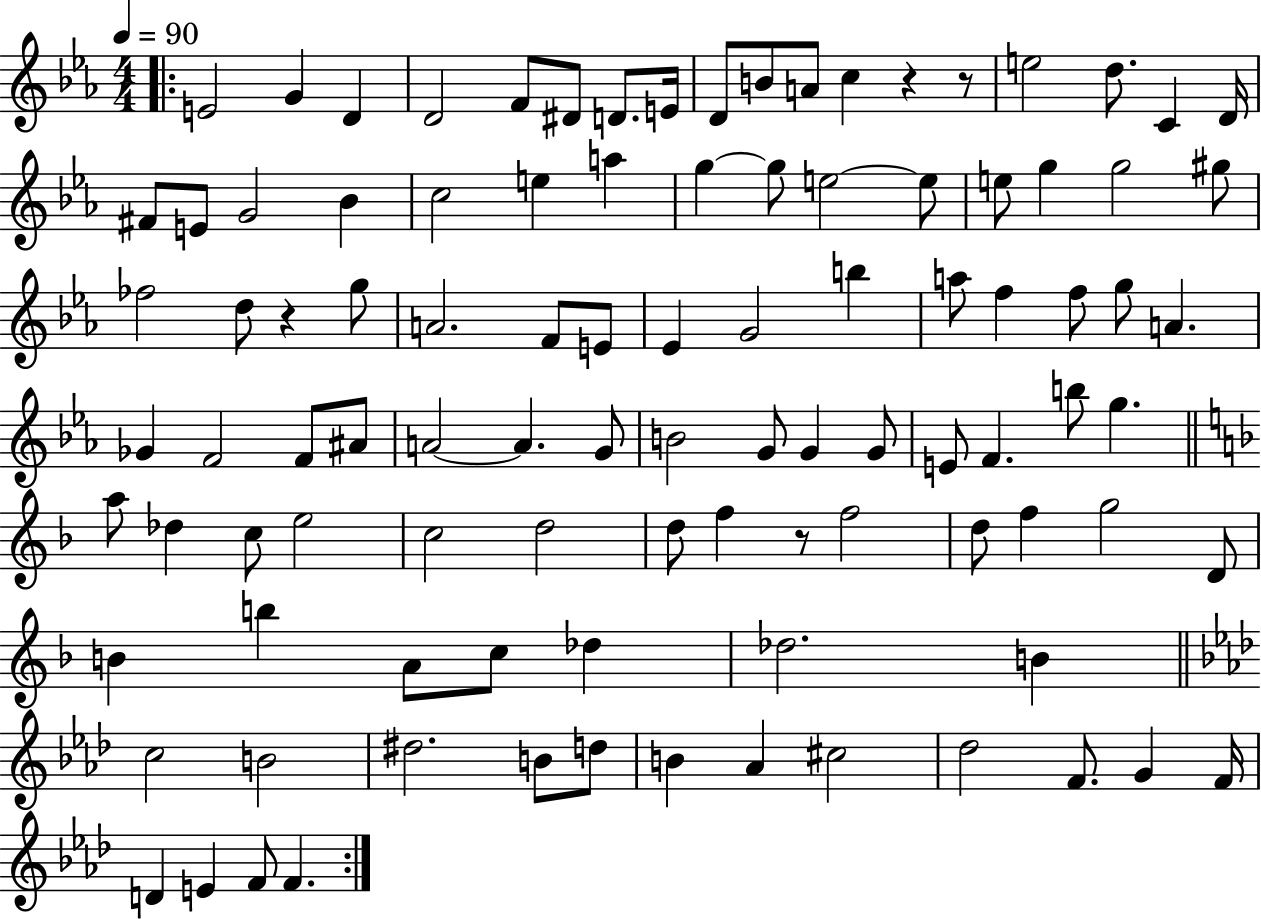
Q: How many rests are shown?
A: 4